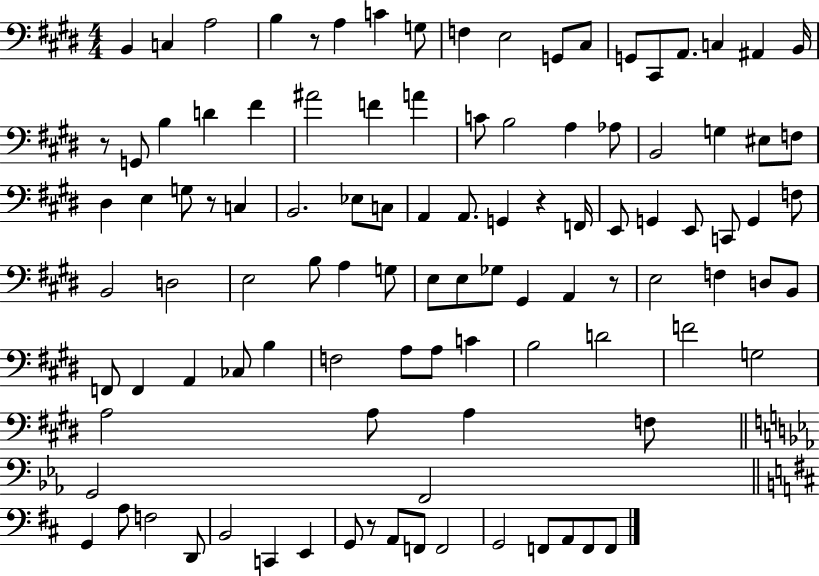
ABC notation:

X:1
T:
M:4/4
L:1/8
K:E clef=bass
B,,2 =C,2 A,4 | B,2 z A,2 =C2 =G, | =F,2 E,4 =G,, C, | =G,, C,, A,,3/2 =C,2 ^A,,2 B,,/2 |
z =G,, B,2 =D2 F2 | ^A4 =F2 =A2 | =C B,4 A,2 _A, | B,,4 =G,2 ^E, =F, |
D,2 E,2 =G, z =C,2 | B,,6 _E, =C, | A,,2 A,,3/2 =G,,2 z2 =F,,/2 | E,, =G,,2 E,, =C,, =G,,2 =F, |
B,,4 =D,4 | E,4 B, A,2 =G, | E, E, _G, ^G,,2 A,,2 z | E,4 =F,2 =D, B,, |
=F,, =F,,2 A,,2 _C, B,2 | =F,4 A, A, =C2 | B,4 =D4 | =F4 =G,4 |
A,4 A, A,2 =F, ||
K:Cm clef=bass
G,,4 F,,4 ||
K:D clef=bass
G,,2 A, =F,4 D,, | B,,4 =C,,2 E,,2 | G,, z A,, =F,, =F,,4 | G,,4 =F,, A,, =F,, =F,, |]